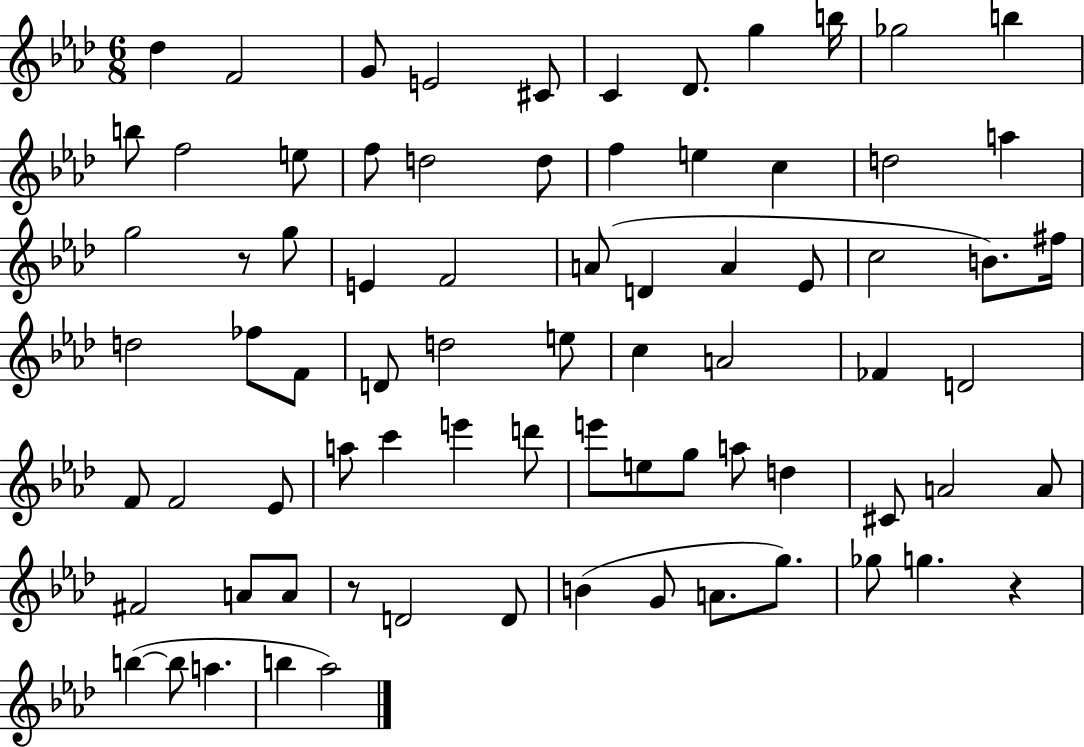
{
  \clef treble
  \numericTimeSignature
  \time 6/8
  \key aes \major
  des''4 f'2 | g'8 e'2 cis'8 | c'4 des'8. g''4 b''16 | ges''2 b''4 | \break b''8 f''2 e''8 | f''8 d''2 d''8 | f''4 e''4 c''4 | d''2 a''4 | \break g''2 r8 g''8 | e'4 f'2 | a'8( d'4 a'4 ees'8 | c''2 b'8.) fis''16 | \break d''2 fes''8 f'8 | d'8 d''2 e''8 | c''4 a'2 | fes'4 d'2 | \break f'8 f'2 ees'8 | a''8 c'''4 e'''4 d'''8 | e'''8 e''8 g''8 a''8 d''4 | cis'8 a'2 a'8 | \break fis'2 a'8 a'8 | r8 d'2 d'8 | b'4( g'8 a'8. g''8.) | ges''8 g''4. r4 | \break b''4~( b''8 a''4. | b''4 aes''2) | \bar "|."
}